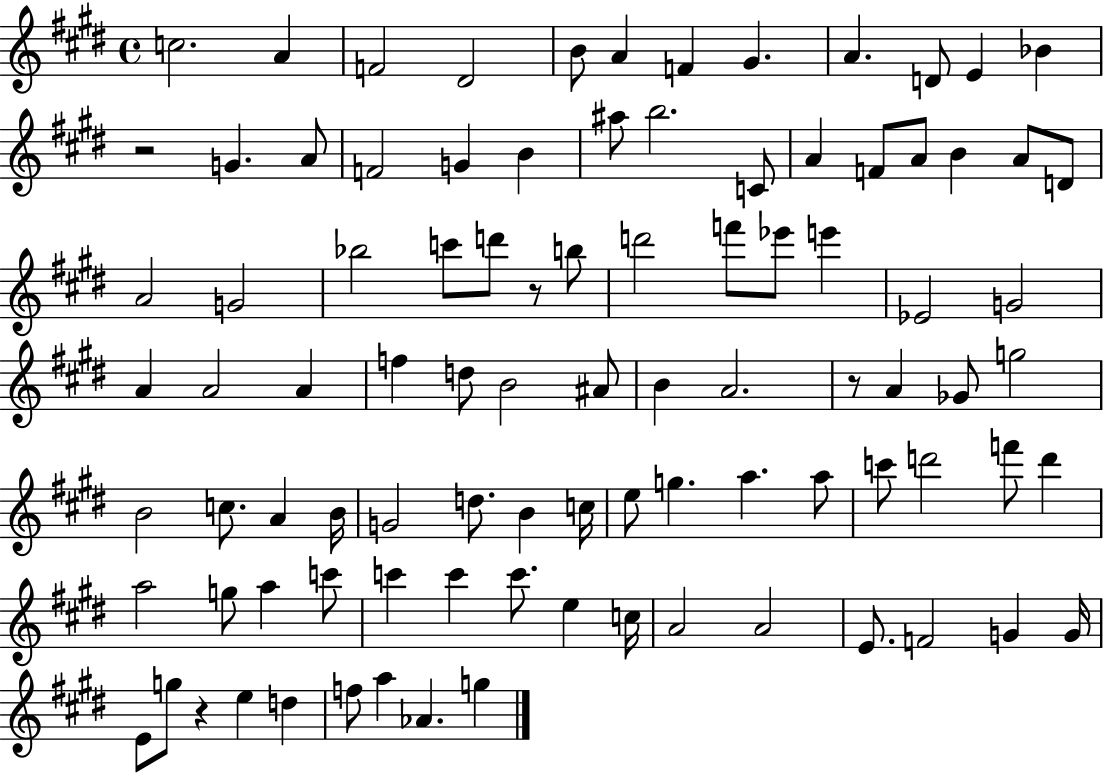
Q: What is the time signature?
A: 4/4